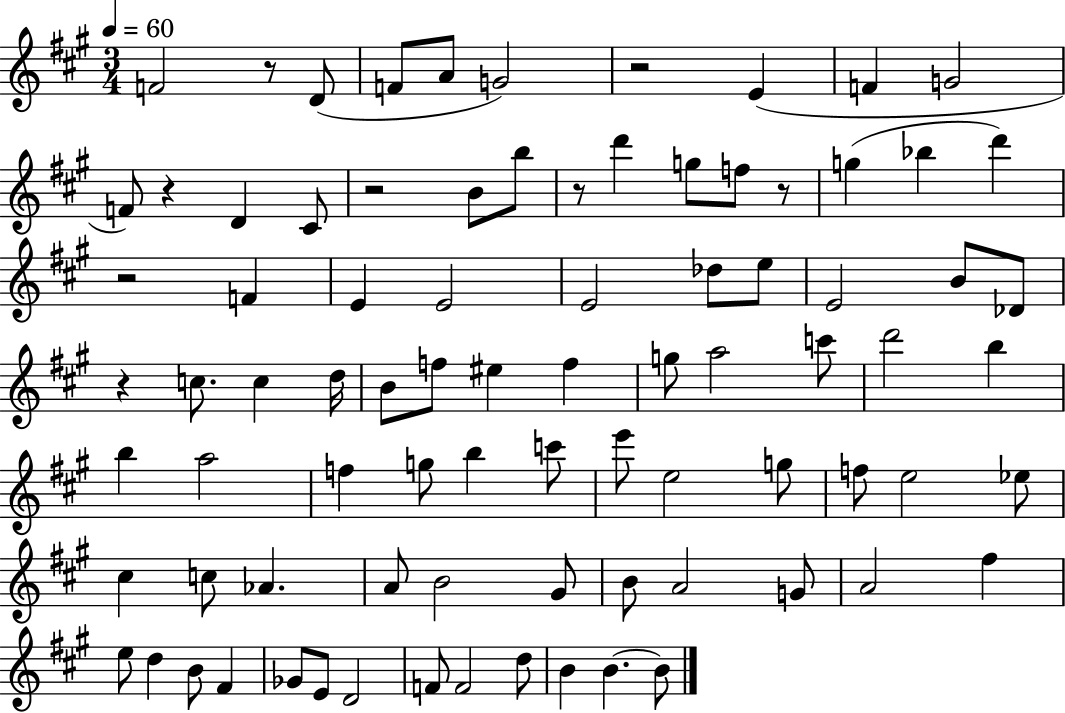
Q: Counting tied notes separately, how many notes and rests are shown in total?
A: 84